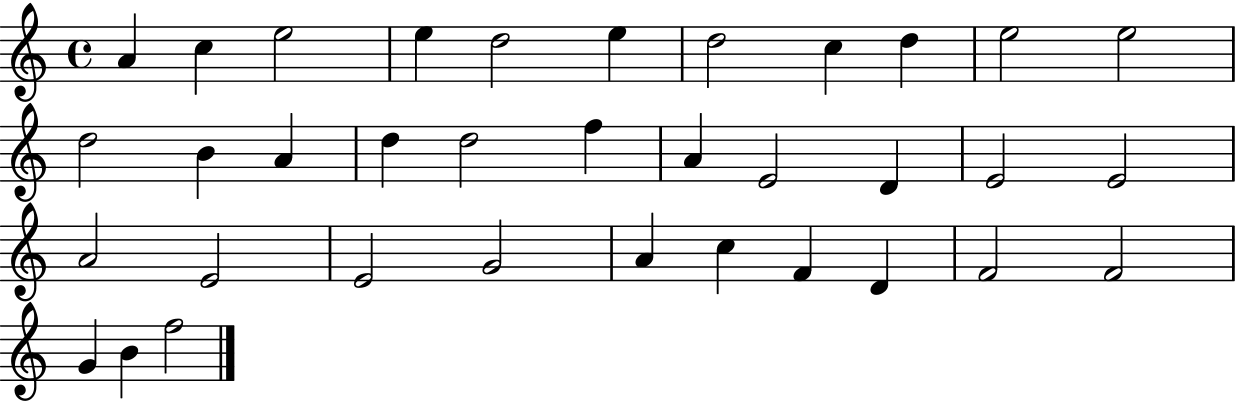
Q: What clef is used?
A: treble